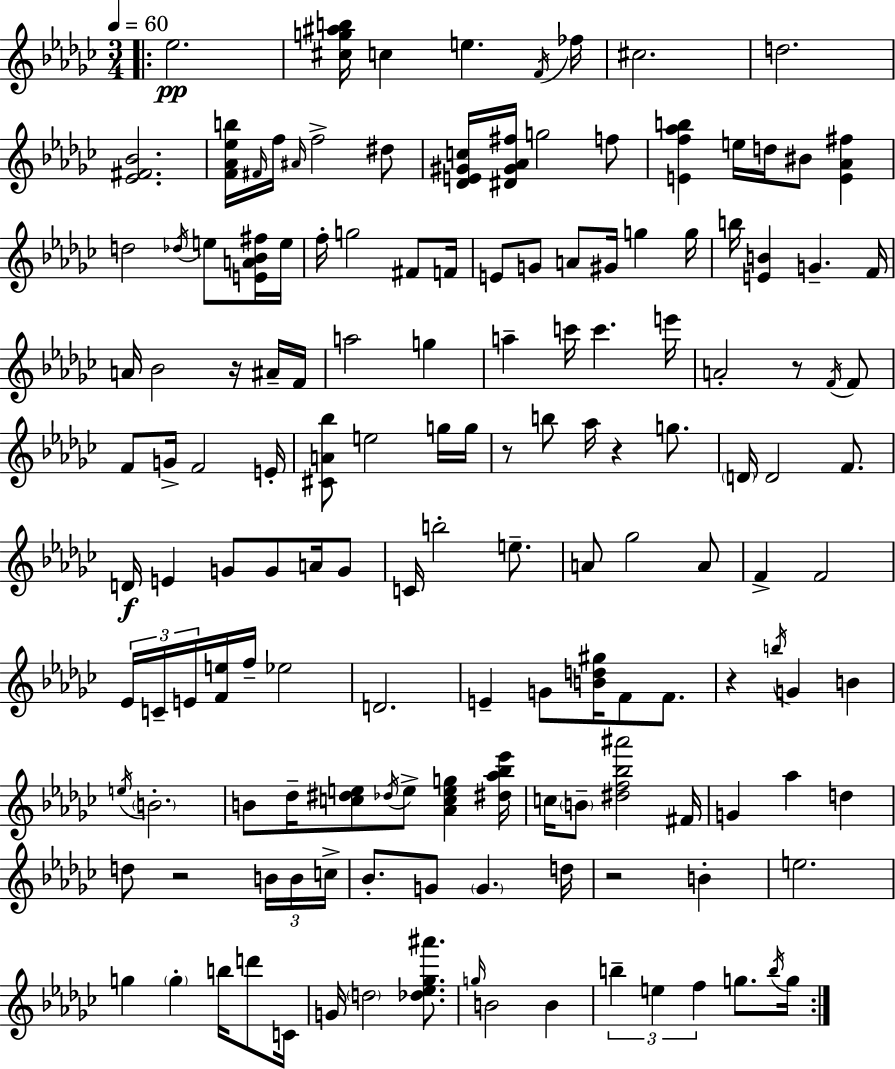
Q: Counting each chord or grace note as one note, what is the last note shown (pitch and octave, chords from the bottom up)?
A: G5